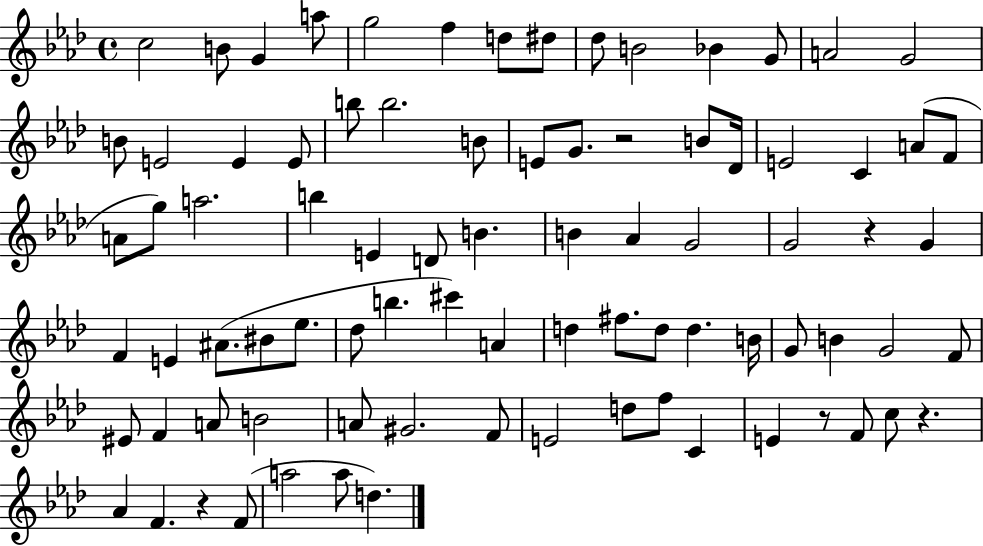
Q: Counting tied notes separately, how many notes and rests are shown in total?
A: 84